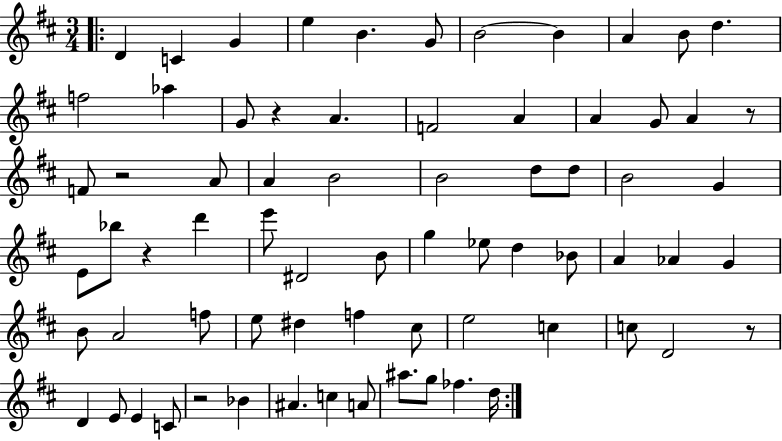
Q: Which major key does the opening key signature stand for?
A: D major